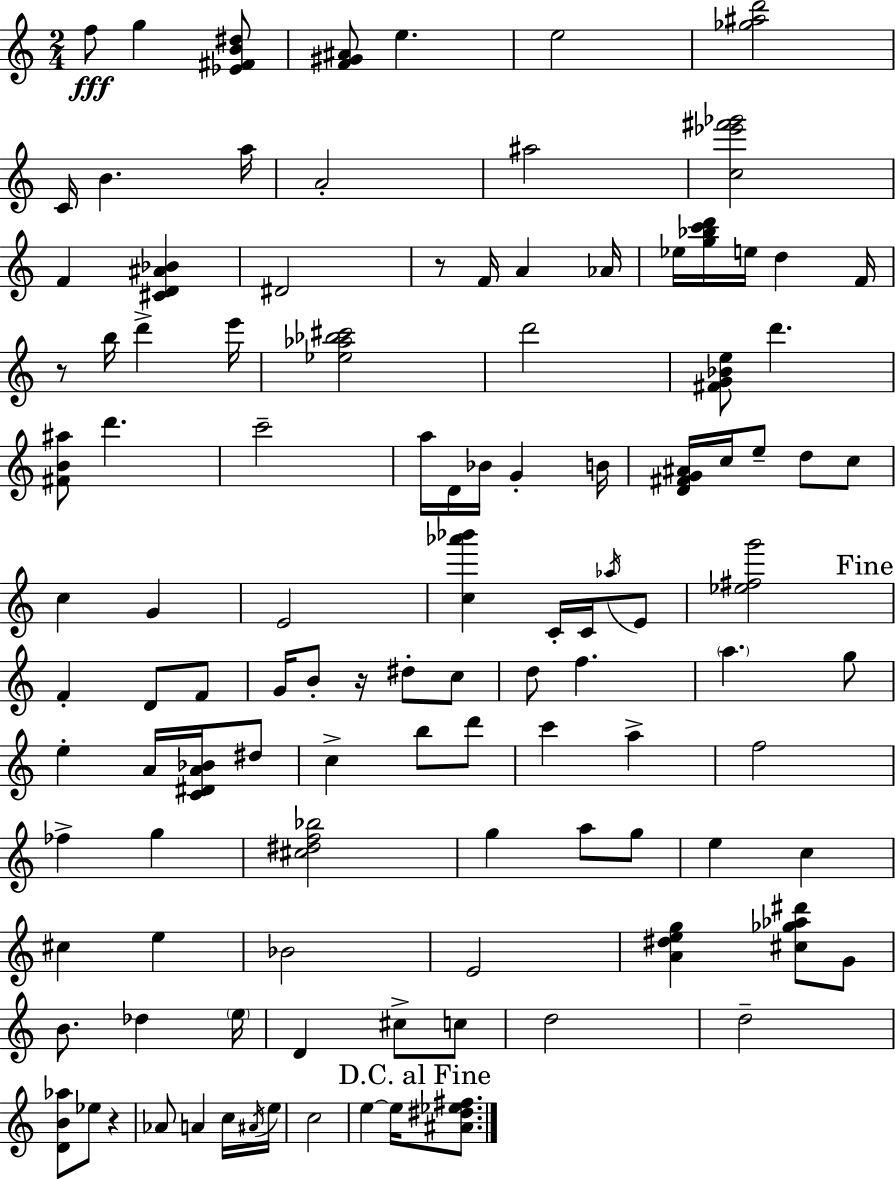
{
  \clef treble
  \numericTimeSignature
  \time 2/4
  \key a \minor
  f''8\fff g''4 <ees' fis' b' dis''>8 | <f' gis' ais'>8 e''4. | e''2 | <ges'' ais'' d'''>2 | \break c'16 b'4. a''16 | a'2-. | ais''2 | <c'' ees''' fis''' ges'''>2 | \break f'4 <cis' d' ais' bes'>4 | dis'2 | r8 f'16 a'4 aes'16 | ees''16 <g'' bes'' c''' d'''>16 e''16 d''4 f'16 | \break r8 b''16 d'''4-> e'''16 | <ees'' aes'' bes'' cis'''>2 | d'''2 | <fis' g' bes' e''>8 d'''4. | \break <fis' b' ais''>8 d'''4. | c'''2-- | a''16 d'16 bes'16 g'4-. b'16 | <d' fis' g' ais'>16 c''16 e''8-- d''8 c''8 | \break c''4 g'4 | e'2 | <c'' aes''' bes'''>4 c'16-. c'16 \acciaccatura { aes''16 } e'8 | <ees'' fis'' g'''>2 | \break \once \override Score.RehearsalMark.break-visibility = #begin-of-line-invisible \once \override Score.RehearsalMark.self-alignment-X = #RIGHT \mark "Fine" f'4-. d'8 f'8 | g'16 b'8-. r16 dis''8-. c''8 | d''8 f''4. | \parenthesize a''4. g''8 | \break e''4-. a'16 <c' dis' a' bes'>16 dis''8 | c''4-> b''8 d'''8 | c'''4 a''4-> | f''2 | \break fes''4-> g''4 | <cis'' dis'' f'' bes''>2 | g''4 a''8 g''8 | e''4 c''4 | \break cis''4 e''4 | bes'2 | e'2 | <a' dis'' e'' g''>4 <cis'' ges'' aes'' dis'''>8 g'8 | \break b'8. des''4 \parenthesize e''16 | d'4 cis''8-> c''8 | d''2 | d''2-- | \break <d' b' aes''>8 ees''8 r4 | aes'8 a'4 c''16 \acciaccatura { ais'16 } e''16 | c''2 | e''4~ e''16 <ais' dis'' ees'' fis''>8. | \break \once \override Score.RehearsalMark.break-visibility = #begin-of-line-invisible \once \override Score.RehearsalMark.self-alignment-X = #RIGHT \mark "D.C. al Fine" \bar "|."
}